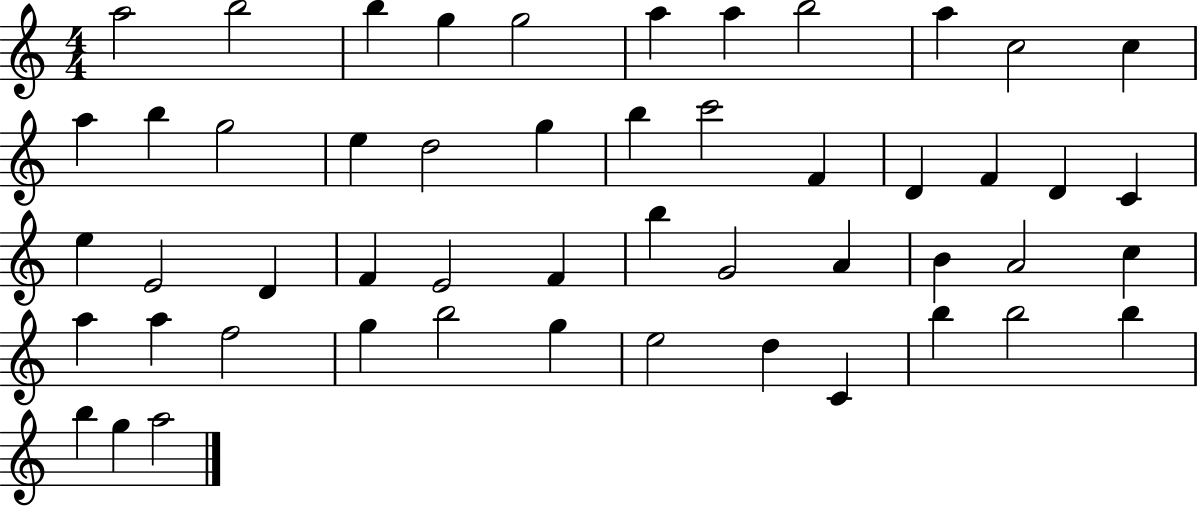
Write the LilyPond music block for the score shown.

{
  \clef treble
  \numericTimeSignature
  \time 4/4
  \key c \major
  a''2 b''2 | b''4 g''4 g''2 | a''4 a''4 b''2 | a''4 c''2 c''4 | \break a''4 b''4 g''2 | e''4 d''2 g''4 | b''4 c'''2 f'4 | d'4 f'4 d'4 c'4 | \break e''4 e'2 d'4 | f'4 e'2 f'4 | b''4 g'2 a'4 | b'4 a'2 c''4 | \break a''4 a''4 f''2 | g''4 b''2 g''4 | e''2 d''4 c'4 | b''4 b''2 b''4 | \break b''4 g''4 a''2 | \bar "|."
}